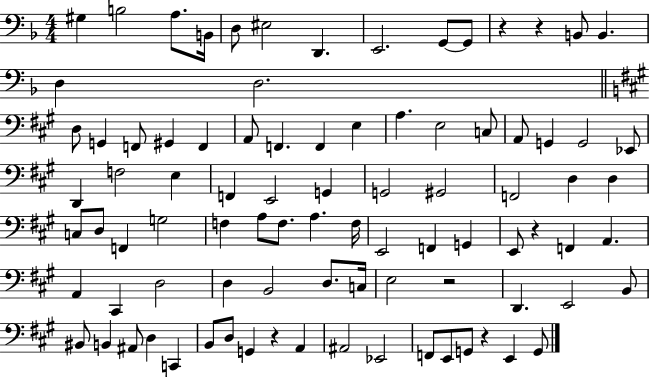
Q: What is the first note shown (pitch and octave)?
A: G#3